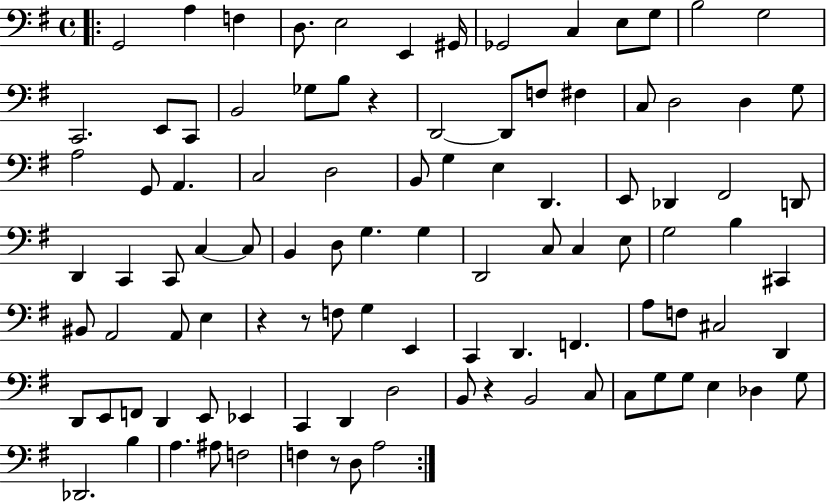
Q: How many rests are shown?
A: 5